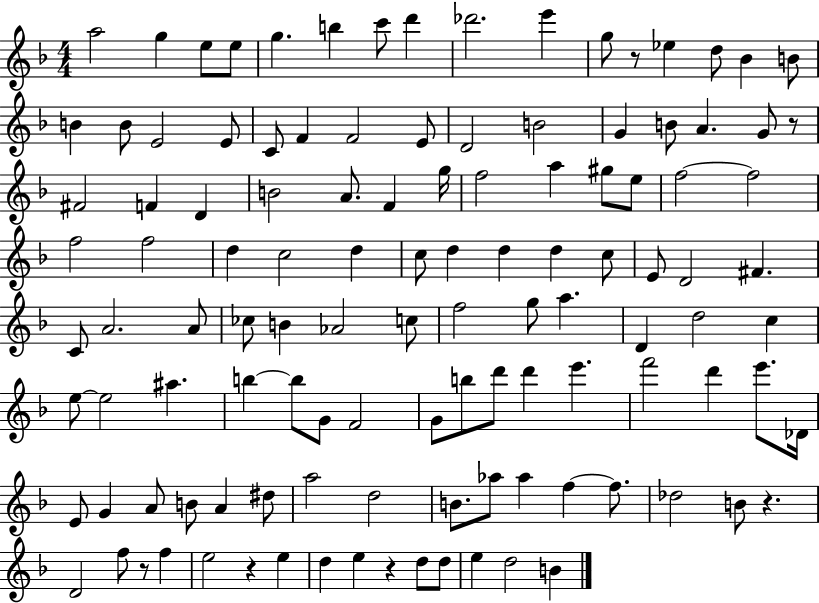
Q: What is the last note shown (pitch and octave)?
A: B4